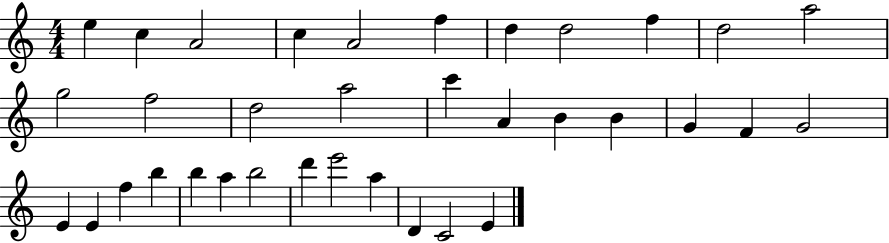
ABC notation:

X:1
T:
M:4/4
L:1/8
K:C
e2 c2 A4 | c2 A4 f2 | d2 d4 f2 | d4 a4 |
g4 f4 | d4 a4 | c'2 A2 B2 B2 | G2 F2 G4 |
E2 E2 f2 b2 | b2 a2 b4 | d'2 e'4 a2 | D2 C4 E2 |]